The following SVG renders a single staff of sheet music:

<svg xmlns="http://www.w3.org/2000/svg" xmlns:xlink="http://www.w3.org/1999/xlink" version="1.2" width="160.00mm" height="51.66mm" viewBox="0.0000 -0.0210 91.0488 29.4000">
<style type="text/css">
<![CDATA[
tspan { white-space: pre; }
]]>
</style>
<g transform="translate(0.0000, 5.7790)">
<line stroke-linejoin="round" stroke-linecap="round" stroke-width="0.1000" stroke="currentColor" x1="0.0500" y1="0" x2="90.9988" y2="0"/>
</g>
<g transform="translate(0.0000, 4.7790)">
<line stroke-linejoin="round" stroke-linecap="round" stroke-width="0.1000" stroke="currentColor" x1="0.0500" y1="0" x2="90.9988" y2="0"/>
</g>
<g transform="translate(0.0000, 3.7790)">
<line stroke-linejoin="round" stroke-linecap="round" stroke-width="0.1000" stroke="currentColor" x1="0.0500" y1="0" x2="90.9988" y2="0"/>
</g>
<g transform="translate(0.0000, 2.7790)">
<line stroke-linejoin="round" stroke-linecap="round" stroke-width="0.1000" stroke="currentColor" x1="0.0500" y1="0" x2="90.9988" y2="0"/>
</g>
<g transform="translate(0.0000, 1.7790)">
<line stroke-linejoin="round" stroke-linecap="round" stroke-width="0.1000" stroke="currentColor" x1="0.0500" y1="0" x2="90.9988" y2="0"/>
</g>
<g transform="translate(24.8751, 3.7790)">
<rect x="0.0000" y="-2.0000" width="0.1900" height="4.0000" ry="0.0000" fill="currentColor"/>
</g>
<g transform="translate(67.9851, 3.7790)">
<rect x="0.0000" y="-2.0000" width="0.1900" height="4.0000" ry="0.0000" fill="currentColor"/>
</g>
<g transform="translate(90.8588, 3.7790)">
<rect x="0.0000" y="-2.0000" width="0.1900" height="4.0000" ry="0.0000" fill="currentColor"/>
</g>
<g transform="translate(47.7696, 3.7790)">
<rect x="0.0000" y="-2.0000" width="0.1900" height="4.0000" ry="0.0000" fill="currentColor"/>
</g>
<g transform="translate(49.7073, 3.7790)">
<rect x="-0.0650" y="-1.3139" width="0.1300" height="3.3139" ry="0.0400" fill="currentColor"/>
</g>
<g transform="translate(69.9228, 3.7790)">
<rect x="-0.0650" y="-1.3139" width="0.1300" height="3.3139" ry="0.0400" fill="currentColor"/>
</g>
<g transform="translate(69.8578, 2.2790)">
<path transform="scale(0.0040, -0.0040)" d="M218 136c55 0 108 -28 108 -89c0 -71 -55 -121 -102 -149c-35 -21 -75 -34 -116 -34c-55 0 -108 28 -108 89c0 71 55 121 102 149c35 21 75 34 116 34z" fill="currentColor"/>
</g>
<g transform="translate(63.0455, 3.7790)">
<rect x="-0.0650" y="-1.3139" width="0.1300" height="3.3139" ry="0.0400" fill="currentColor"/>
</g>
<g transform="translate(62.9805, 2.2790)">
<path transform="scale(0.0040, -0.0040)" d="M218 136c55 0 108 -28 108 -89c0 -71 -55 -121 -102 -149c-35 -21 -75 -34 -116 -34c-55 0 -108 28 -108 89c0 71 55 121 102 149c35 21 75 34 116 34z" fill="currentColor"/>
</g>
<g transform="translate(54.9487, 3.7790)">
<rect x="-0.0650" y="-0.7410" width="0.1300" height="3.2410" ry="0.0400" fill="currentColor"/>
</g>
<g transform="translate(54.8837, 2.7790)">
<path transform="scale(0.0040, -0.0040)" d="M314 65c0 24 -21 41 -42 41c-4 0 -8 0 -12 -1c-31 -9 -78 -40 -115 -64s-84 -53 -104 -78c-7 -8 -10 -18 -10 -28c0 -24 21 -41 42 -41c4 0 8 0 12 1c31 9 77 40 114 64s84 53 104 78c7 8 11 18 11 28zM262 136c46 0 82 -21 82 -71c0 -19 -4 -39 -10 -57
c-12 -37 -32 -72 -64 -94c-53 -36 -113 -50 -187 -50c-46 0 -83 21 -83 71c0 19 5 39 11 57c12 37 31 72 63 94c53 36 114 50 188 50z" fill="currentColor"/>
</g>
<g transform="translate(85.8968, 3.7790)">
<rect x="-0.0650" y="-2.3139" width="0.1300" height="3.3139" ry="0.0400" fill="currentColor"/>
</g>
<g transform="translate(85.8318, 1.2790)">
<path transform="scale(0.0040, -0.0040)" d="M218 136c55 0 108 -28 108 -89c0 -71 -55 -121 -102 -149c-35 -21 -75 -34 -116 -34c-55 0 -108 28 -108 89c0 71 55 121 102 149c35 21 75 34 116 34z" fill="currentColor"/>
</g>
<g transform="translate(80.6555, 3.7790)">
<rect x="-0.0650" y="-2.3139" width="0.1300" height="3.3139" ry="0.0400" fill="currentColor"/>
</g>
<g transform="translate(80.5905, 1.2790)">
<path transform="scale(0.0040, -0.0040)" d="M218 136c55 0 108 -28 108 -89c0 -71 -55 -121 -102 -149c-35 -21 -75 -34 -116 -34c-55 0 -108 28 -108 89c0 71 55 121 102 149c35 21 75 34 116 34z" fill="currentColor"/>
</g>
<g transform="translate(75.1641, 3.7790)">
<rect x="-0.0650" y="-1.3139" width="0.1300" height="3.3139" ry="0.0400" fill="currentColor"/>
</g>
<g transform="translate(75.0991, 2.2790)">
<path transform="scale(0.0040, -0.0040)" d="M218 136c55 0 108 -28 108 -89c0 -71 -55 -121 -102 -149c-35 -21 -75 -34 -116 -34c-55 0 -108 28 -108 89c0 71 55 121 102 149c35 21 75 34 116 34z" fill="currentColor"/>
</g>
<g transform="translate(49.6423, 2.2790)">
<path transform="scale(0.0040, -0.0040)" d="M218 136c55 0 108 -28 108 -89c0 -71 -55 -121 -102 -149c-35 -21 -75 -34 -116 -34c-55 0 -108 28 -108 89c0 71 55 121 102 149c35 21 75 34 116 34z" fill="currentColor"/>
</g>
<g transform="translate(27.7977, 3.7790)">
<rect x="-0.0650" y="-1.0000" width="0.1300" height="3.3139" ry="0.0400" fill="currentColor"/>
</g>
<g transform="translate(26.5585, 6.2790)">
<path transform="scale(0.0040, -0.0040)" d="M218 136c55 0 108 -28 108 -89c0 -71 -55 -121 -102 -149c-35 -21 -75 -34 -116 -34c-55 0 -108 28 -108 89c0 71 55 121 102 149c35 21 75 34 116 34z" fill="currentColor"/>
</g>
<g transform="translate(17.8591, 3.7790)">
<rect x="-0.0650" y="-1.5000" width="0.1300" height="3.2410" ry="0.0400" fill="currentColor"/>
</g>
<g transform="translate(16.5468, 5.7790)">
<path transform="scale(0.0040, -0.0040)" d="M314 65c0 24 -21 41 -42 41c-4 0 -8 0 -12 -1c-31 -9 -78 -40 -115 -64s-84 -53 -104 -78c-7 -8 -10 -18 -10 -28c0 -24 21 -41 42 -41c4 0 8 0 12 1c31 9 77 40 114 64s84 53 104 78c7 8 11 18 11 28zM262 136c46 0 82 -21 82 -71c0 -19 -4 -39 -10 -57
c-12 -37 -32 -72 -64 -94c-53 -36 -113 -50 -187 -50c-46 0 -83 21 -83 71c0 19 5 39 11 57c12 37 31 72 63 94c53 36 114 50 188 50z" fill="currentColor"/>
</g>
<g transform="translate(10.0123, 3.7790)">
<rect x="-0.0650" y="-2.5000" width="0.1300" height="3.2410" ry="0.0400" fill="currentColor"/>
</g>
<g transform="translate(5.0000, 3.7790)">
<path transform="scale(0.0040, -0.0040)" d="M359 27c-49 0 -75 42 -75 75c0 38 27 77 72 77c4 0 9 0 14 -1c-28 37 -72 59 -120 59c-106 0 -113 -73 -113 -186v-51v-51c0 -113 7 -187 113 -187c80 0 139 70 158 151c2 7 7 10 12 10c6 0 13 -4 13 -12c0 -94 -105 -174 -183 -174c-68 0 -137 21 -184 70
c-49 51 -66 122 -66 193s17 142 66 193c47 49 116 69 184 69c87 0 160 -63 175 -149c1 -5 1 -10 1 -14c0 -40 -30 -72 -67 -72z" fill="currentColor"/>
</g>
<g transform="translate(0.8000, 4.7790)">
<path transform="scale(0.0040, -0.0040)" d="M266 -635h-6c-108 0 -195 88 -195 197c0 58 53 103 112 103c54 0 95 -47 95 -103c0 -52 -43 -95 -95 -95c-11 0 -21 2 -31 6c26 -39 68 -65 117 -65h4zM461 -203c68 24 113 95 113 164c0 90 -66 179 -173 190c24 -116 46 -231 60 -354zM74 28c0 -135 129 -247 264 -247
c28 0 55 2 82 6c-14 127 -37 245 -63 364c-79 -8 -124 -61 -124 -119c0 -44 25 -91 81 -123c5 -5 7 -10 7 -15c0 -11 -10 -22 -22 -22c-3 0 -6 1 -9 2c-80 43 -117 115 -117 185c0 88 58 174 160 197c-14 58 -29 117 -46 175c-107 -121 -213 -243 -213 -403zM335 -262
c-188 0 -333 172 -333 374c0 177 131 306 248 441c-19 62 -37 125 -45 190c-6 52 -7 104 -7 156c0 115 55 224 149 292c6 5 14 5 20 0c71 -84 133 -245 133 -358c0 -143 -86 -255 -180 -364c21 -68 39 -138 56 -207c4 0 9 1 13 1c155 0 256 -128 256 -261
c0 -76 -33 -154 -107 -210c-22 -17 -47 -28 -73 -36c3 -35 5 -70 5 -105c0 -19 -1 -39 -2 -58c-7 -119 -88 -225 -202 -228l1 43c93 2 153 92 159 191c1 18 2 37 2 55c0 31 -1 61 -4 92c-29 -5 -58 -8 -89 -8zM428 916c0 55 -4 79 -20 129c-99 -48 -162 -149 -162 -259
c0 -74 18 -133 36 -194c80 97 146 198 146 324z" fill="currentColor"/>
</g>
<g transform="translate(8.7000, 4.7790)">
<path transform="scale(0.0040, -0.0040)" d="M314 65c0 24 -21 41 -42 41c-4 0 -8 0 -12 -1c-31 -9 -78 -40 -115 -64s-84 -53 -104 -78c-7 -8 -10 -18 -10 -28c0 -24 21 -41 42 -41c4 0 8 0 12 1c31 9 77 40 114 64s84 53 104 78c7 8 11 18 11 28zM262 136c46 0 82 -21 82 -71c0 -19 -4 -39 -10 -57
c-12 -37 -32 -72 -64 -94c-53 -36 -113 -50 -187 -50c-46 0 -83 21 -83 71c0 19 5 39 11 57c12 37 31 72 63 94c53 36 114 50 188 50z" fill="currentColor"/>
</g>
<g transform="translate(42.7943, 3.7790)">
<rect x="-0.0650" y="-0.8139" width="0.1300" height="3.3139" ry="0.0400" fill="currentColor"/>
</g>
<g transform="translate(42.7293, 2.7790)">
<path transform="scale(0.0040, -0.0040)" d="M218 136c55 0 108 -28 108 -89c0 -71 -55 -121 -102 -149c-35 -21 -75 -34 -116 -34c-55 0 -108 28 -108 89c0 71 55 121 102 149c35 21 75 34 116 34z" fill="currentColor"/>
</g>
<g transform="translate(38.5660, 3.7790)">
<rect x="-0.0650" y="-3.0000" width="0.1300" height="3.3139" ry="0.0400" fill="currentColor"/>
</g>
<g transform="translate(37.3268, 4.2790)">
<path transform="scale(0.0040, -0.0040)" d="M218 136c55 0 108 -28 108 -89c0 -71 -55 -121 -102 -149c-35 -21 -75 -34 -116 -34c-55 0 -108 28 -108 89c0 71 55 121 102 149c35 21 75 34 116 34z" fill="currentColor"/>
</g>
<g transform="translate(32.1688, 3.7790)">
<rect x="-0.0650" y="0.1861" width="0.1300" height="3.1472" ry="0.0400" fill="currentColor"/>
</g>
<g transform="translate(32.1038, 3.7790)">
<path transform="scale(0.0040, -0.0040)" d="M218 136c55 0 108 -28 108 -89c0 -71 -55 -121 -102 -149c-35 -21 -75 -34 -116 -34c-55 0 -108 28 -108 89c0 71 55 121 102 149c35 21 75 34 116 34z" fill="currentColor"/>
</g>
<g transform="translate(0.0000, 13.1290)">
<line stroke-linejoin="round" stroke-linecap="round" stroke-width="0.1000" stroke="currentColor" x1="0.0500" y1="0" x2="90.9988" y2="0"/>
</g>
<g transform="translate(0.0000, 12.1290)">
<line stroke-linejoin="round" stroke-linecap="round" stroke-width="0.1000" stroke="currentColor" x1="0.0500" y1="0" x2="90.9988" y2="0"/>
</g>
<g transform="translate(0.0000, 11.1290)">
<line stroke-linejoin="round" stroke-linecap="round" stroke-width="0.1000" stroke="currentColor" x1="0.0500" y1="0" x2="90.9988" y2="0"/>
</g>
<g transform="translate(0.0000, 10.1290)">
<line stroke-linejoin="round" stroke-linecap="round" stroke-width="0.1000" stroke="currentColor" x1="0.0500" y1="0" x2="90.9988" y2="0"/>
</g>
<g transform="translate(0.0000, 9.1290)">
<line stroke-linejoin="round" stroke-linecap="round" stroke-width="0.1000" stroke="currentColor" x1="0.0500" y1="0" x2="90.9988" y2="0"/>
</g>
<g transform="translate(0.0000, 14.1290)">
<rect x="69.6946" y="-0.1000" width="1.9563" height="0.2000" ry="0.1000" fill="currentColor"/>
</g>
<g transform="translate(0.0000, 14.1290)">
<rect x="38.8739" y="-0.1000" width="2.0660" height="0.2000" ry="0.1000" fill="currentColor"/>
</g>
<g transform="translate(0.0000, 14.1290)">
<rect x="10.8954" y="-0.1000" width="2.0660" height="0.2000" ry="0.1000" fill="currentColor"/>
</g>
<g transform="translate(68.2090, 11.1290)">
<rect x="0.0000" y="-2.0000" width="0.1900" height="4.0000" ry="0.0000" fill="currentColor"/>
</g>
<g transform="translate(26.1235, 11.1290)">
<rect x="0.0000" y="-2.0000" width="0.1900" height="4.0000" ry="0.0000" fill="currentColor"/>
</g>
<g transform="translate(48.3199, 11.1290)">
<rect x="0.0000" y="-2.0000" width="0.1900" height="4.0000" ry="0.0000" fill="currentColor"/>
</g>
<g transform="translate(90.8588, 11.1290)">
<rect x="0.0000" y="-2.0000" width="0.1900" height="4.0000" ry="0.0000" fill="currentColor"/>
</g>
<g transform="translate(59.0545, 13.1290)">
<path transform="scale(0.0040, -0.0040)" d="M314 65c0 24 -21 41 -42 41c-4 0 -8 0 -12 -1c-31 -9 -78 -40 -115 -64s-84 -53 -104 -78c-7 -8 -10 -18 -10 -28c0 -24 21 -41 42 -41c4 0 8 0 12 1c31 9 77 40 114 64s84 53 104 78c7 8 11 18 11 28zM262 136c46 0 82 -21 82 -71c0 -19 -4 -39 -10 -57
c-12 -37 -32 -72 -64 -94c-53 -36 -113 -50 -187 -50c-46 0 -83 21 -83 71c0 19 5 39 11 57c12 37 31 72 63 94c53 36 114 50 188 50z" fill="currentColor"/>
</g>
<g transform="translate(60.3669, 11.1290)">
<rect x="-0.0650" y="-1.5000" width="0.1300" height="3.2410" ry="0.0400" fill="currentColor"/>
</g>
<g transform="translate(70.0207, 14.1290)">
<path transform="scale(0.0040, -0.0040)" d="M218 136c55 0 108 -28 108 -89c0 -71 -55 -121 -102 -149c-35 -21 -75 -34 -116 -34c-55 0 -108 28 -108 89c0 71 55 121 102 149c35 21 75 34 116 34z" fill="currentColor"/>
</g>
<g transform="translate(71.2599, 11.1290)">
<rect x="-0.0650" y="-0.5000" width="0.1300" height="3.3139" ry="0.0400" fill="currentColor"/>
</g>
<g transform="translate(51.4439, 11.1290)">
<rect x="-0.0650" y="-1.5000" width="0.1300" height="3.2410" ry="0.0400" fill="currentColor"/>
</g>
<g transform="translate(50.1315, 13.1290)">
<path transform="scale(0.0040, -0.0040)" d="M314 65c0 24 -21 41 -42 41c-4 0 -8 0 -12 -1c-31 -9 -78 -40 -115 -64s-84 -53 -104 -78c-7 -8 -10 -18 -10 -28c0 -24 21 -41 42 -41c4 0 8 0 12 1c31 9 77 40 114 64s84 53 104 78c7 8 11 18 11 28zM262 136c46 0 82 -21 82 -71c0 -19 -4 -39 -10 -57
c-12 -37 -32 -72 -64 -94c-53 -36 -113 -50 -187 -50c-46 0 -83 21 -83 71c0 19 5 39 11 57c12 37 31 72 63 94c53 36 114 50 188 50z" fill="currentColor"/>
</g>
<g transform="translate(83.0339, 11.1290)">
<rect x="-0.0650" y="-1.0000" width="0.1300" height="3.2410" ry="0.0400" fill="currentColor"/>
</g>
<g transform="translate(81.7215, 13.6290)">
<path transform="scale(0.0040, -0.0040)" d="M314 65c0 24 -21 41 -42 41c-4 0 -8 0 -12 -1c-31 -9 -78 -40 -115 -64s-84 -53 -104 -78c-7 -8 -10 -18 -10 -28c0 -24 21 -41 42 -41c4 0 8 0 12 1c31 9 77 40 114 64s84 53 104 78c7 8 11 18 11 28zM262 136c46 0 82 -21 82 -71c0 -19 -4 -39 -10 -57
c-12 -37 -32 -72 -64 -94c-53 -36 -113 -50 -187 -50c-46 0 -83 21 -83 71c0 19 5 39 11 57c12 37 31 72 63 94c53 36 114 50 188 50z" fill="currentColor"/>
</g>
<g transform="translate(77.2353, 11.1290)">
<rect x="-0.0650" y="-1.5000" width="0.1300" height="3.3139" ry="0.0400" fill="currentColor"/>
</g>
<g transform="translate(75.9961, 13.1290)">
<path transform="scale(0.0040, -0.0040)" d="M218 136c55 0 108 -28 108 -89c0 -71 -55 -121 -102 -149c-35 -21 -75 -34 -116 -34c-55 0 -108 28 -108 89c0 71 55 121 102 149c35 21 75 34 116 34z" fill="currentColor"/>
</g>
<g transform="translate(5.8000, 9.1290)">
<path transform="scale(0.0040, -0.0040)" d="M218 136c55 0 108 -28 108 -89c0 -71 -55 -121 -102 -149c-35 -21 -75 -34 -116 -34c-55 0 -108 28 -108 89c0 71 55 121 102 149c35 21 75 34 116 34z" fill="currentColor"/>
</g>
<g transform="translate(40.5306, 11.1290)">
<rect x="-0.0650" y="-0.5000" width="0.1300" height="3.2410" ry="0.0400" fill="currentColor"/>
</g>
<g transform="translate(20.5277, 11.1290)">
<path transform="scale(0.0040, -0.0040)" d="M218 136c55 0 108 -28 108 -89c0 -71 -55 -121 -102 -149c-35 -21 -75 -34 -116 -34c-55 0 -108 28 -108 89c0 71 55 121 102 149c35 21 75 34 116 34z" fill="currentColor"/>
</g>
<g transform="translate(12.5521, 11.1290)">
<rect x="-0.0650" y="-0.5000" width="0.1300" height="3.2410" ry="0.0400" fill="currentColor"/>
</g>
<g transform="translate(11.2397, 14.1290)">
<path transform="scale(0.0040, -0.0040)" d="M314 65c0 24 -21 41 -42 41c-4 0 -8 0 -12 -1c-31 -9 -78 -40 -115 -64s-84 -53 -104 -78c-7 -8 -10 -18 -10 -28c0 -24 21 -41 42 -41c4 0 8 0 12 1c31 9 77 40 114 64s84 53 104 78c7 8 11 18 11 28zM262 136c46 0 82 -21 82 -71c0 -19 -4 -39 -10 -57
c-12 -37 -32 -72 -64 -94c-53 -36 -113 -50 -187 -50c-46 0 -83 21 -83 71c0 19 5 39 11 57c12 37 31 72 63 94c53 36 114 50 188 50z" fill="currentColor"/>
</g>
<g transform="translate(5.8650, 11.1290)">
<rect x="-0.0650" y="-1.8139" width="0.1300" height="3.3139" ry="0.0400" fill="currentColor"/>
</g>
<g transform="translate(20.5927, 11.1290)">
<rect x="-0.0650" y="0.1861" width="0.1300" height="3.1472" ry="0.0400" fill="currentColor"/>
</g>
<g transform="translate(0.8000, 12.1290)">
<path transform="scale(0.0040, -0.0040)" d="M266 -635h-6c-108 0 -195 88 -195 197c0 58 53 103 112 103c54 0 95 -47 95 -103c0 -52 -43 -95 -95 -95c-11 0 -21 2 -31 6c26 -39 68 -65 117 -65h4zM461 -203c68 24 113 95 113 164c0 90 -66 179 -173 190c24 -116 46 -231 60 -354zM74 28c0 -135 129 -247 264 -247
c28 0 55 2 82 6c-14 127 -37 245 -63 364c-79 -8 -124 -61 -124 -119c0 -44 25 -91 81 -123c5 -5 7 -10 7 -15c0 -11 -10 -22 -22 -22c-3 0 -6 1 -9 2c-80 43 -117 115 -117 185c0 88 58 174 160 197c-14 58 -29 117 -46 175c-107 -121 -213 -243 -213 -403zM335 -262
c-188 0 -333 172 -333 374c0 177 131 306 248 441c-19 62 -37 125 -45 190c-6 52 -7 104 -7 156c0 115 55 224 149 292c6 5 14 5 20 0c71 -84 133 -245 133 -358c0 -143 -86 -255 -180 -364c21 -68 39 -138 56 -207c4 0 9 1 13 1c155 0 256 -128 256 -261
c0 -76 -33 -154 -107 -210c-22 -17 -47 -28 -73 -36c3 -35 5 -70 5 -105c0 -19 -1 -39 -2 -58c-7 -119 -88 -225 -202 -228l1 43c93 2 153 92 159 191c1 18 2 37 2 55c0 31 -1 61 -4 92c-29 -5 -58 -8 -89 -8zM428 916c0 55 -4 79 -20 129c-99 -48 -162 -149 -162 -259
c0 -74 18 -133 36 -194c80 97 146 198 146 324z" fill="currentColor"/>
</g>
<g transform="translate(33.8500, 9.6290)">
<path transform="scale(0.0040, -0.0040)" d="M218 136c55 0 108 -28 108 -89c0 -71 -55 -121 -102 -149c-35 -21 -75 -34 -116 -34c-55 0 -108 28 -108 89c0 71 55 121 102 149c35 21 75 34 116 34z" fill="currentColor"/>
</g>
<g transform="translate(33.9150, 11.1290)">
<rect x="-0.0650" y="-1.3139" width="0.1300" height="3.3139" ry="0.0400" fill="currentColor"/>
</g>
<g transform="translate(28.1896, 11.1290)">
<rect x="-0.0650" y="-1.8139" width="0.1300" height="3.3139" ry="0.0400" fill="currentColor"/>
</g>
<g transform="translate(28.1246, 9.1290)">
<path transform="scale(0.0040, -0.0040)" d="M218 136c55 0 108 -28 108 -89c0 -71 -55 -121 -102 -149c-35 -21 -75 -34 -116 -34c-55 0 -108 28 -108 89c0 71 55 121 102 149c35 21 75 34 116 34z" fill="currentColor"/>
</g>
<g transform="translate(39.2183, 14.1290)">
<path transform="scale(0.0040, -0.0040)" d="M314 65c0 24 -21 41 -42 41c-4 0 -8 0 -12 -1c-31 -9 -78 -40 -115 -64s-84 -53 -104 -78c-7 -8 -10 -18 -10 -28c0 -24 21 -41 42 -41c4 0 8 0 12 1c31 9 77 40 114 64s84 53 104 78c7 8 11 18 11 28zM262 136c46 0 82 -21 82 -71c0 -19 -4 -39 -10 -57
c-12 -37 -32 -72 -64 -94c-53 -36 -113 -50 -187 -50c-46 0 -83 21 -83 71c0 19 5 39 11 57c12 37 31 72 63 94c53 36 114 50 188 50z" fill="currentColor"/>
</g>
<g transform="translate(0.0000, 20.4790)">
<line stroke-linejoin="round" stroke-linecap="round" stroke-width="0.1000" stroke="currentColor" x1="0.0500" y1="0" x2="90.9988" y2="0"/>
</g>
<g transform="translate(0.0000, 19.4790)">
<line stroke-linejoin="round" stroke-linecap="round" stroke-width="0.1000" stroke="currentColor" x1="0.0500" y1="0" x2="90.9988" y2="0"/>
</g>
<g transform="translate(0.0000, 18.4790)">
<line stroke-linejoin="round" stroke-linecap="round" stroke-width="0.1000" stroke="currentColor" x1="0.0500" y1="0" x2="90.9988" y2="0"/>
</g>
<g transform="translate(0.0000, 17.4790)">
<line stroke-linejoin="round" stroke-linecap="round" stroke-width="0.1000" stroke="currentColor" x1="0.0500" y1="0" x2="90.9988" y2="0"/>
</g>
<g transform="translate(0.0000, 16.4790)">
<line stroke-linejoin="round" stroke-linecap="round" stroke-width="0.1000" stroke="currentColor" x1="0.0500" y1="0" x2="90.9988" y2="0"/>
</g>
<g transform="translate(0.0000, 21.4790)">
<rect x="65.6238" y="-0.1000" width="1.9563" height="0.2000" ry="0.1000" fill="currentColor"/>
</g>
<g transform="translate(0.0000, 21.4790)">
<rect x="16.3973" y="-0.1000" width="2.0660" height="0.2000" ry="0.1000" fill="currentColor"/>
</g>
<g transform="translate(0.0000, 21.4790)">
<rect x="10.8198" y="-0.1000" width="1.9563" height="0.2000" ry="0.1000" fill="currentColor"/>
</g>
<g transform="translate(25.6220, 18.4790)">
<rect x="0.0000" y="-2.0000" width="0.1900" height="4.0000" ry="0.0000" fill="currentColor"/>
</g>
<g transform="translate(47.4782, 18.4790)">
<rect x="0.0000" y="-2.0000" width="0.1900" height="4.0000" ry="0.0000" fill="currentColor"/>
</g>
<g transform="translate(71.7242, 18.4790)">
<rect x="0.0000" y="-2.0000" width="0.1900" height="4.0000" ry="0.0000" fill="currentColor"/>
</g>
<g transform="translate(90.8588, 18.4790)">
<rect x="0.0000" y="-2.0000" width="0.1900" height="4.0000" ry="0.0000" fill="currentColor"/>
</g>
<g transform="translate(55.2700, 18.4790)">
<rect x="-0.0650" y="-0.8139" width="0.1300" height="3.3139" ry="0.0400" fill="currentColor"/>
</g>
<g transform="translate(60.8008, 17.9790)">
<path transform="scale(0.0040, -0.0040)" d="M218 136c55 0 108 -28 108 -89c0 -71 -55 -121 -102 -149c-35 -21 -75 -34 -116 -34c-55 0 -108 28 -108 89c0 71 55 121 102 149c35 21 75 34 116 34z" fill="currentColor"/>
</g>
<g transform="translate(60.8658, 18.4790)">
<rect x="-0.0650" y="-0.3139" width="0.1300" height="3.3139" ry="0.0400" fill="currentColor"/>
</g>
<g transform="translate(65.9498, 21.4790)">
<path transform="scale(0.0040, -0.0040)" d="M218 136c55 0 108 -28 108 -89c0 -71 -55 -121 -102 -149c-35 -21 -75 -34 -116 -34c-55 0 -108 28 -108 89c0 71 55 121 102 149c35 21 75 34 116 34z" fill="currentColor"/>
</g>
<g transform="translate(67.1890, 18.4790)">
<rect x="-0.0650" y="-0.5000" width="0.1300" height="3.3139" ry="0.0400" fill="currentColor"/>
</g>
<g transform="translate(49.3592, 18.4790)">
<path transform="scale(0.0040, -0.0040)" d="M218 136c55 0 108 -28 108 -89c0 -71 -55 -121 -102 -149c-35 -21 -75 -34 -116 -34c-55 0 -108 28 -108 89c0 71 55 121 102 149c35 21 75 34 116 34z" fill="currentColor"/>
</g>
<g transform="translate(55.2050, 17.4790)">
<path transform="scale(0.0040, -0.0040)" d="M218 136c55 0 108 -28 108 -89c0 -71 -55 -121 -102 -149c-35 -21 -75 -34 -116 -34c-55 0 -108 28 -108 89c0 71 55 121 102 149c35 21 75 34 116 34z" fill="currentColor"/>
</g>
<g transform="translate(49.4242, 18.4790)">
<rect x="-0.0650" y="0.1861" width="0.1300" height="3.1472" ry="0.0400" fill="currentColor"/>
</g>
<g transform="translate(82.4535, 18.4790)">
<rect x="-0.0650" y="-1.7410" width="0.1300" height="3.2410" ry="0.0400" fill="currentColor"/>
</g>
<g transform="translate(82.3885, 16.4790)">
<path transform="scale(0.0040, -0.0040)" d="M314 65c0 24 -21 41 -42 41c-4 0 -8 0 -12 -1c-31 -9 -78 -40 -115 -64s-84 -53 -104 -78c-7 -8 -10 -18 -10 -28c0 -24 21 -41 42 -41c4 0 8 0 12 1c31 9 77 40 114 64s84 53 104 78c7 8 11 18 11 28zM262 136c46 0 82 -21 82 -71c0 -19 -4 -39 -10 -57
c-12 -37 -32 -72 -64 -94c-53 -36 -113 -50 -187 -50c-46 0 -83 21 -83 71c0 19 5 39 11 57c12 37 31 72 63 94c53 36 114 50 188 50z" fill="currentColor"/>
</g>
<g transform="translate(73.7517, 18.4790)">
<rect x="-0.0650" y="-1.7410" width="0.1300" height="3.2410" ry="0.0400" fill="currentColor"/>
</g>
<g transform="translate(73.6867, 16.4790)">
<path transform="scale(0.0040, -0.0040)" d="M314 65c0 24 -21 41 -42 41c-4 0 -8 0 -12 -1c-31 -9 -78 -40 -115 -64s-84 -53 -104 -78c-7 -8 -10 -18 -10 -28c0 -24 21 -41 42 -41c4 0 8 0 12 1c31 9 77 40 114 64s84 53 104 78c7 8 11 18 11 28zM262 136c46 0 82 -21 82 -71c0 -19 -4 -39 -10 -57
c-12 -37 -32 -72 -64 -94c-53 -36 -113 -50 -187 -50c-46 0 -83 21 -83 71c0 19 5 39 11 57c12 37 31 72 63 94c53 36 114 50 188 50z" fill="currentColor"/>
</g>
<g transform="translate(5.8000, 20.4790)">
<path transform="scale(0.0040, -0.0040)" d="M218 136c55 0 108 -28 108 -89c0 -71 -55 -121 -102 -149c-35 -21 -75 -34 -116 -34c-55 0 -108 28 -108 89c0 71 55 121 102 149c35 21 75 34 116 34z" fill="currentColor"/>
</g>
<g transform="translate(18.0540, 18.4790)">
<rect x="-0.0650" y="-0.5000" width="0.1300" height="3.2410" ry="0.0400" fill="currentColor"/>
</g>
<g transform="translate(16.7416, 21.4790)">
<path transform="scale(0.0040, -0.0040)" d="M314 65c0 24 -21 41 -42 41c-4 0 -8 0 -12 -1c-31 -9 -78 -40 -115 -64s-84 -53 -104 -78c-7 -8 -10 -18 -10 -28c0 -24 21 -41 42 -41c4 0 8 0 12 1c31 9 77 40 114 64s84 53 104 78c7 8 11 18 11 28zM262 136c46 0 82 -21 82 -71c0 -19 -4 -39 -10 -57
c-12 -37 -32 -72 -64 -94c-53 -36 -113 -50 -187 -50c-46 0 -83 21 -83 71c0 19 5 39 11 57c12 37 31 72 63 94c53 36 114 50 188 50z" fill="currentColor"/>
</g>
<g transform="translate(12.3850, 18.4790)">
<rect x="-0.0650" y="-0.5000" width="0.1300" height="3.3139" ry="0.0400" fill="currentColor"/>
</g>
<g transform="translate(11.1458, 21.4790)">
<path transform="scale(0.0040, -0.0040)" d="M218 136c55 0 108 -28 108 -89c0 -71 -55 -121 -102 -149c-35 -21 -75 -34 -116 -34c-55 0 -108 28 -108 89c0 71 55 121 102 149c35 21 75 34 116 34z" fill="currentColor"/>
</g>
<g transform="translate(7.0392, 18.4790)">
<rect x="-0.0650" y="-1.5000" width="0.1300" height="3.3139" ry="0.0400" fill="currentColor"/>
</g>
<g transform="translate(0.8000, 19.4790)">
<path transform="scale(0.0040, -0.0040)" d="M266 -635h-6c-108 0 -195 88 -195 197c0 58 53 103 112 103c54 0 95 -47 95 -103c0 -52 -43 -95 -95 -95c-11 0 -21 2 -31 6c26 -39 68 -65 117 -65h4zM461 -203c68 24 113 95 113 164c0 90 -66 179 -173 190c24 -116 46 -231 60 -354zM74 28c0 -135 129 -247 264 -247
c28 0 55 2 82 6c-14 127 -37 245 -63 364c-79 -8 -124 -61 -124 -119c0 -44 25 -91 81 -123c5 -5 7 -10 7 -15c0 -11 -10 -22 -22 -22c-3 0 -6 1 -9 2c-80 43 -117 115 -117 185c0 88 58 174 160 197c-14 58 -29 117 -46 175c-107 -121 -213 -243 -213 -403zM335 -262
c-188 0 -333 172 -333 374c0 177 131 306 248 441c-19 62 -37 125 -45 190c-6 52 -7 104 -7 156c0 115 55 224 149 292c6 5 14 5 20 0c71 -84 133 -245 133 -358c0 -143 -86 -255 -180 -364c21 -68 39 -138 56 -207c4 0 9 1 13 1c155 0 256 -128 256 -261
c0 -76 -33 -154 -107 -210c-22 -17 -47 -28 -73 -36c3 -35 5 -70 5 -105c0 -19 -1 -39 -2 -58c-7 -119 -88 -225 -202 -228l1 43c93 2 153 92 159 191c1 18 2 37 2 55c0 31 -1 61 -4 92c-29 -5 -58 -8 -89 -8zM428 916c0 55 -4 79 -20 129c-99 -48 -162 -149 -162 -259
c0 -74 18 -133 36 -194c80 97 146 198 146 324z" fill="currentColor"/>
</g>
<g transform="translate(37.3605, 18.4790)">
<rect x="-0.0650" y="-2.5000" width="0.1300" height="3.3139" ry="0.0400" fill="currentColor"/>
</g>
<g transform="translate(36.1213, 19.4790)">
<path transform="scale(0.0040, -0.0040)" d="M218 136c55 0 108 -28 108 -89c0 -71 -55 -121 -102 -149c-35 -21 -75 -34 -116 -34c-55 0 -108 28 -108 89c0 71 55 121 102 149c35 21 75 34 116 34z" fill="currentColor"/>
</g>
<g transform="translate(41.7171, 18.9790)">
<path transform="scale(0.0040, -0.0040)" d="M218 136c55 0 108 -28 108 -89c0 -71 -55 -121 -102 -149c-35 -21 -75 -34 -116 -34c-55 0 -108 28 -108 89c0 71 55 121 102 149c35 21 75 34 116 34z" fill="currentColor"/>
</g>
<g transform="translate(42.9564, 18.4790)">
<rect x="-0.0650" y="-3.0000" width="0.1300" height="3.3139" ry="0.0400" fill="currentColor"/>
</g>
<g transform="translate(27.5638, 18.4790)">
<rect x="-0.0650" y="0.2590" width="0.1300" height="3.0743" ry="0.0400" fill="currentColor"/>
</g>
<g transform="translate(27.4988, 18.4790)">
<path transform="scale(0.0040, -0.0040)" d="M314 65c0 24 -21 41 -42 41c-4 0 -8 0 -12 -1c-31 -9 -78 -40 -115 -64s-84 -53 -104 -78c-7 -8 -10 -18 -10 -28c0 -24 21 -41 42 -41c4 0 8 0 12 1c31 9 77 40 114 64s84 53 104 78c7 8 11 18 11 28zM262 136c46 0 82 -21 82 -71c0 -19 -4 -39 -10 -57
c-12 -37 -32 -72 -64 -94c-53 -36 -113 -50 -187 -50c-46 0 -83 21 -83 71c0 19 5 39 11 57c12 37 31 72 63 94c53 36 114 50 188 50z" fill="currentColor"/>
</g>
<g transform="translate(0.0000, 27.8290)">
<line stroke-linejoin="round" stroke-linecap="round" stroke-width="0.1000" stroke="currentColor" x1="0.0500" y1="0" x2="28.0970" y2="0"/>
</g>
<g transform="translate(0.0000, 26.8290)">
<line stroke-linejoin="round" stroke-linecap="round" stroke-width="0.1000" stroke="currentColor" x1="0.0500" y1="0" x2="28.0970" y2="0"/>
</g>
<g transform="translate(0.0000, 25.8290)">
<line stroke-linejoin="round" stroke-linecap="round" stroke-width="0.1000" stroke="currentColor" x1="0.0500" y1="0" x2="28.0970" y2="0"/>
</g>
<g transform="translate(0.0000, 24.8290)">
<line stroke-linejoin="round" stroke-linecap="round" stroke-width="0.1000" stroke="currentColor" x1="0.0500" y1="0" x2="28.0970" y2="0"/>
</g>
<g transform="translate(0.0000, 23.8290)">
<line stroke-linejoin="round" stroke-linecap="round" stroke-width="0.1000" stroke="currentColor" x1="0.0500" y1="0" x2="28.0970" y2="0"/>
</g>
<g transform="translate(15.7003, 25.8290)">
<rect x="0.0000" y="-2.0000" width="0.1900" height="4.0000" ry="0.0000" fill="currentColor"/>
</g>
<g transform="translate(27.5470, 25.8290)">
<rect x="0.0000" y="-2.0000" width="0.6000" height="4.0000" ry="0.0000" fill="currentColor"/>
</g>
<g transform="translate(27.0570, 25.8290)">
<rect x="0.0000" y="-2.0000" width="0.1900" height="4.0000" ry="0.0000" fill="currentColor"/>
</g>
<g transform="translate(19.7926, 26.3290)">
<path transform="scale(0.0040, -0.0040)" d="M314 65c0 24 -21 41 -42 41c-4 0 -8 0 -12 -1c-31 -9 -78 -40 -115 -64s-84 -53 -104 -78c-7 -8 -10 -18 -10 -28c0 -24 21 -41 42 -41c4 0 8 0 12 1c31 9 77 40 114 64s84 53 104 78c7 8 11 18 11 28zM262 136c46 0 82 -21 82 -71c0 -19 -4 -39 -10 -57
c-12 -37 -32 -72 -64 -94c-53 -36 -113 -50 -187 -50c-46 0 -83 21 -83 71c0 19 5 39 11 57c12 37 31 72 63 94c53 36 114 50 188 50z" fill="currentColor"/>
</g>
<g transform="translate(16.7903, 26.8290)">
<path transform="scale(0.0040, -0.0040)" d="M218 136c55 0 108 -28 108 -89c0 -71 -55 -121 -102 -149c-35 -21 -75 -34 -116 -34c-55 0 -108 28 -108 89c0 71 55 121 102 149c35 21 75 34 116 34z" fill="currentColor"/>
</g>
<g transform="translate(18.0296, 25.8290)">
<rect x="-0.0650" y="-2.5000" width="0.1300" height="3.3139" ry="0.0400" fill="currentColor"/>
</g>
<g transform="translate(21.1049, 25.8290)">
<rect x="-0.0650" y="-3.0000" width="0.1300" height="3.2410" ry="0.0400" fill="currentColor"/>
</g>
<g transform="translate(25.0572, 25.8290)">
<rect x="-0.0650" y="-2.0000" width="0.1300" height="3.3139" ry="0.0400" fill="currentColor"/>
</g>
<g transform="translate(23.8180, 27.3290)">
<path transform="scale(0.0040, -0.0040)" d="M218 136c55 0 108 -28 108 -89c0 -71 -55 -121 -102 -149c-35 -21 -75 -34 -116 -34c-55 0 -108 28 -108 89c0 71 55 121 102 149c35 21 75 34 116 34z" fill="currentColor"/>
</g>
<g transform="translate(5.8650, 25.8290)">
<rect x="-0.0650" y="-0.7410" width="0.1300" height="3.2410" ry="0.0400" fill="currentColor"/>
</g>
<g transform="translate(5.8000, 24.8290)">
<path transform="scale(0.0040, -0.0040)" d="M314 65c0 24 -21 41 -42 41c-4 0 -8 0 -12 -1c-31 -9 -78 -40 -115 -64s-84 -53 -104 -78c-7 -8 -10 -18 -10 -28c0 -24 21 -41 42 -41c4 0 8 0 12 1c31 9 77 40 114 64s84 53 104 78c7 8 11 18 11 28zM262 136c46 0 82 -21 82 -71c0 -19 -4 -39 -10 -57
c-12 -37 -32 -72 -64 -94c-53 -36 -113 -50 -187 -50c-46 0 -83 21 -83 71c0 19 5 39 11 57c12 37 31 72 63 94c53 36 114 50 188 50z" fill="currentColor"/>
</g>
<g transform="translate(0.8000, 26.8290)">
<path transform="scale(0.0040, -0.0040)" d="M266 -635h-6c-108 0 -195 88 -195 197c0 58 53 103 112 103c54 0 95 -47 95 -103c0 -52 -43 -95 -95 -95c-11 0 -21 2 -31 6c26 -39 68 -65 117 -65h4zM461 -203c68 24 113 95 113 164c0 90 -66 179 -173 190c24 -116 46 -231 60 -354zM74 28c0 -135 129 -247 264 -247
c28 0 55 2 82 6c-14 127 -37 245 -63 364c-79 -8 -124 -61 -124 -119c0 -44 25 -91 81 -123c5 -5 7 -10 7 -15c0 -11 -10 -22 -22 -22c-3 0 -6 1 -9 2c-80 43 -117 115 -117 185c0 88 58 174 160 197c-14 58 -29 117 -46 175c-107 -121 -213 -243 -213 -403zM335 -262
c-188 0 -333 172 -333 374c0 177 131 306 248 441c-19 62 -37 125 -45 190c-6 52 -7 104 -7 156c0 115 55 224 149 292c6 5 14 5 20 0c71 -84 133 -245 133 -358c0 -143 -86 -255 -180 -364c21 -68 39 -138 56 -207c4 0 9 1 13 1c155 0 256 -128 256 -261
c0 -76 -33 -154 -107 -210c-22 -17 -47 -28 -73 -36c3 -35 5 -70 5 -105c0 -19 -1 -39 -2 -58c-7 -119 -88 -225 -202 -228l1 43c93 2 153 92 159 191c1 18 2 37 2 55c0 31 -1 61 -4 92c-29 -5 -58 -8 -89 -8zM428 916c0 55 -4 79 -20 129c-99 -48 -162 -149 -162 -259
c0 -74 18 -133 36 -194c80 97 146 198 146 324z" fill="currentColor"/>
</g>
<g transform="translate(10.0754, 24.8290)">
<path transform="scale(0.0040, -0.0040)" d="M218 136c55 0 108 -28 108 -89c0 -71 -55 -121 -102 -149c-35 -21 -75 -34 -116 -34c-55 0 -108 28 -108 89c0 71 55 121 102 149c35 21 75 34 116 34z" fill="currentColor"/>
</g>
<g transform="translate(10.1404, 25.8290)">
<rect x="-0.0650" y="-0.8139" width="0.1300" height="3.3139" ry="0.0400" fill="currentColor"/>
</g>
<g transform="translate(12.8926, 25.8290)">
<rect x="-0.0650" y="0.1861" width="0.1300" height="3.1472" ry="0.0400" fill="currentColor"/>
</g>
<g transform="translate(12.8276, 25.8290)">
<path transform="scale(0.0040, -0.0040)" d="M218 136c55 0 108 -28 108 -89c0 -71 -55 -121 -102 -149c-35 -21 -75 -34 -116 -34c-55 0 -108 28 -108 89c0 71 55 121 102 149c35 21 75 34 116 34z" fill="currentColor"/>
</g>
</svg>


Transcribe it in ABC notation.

X:1
T:
M:C
L:1/8
K:C
G4 E4 | D2 B2 A2 d2 | e2 d4 e2 | e2 e2 g2 g2 |
f2 C4 B2 | f2 e2 C4 | E4 E4 | C2 E2 D4 |
E2 C2 C4 | B4 G2 A2 | B2 d2 c2 C2 | f4 f4 |
d4 d2 B2 | G2 A4 F2 |]